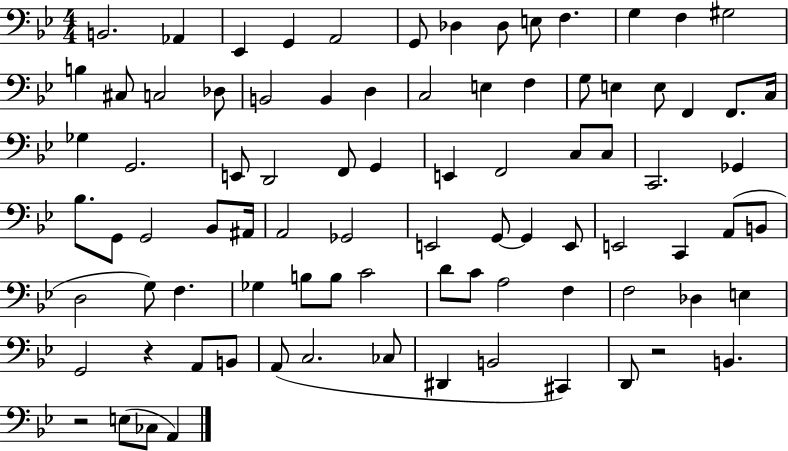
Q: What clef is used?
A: bass